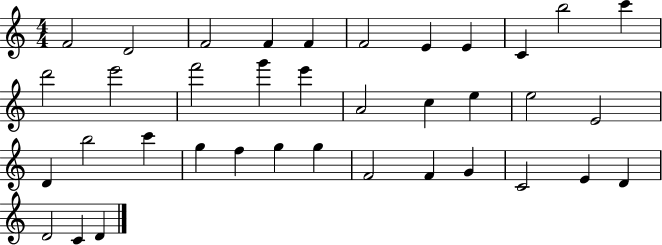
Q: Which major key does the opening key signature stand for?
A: C major